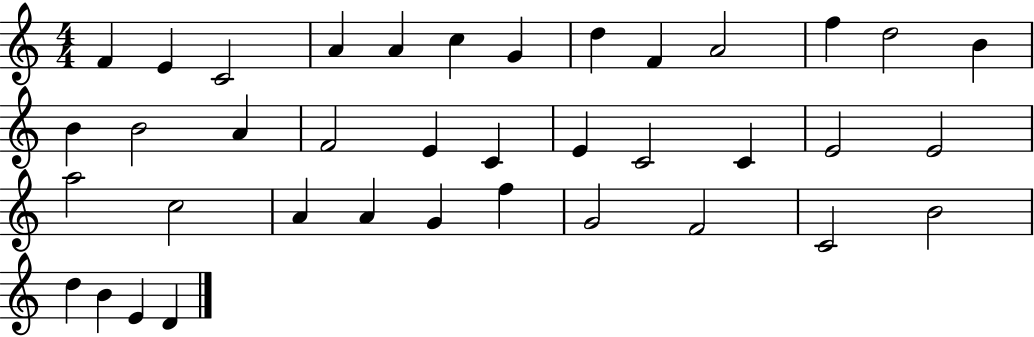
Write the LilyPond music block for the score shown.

{
  \clef treble
  \numericTimeSignature
  \time 4/4
  \key c \major
  f'4 e'4 c'2 | a'4 a'4 c''4 g'4 | d''4 f'4 a'2 | f''4 d''2 b'4 | \break b'4 b'2 a'4 | f'2 e'4 c'4 | e'4 c'2 c'4 | e'2 e'2 | \break a''2 c''2 | a'4 a'4 g'4 f''4 | g'2 f'2 | c'2 b'2 | \break d''4 b'4 e'4 d'4 | \bar "|."
}